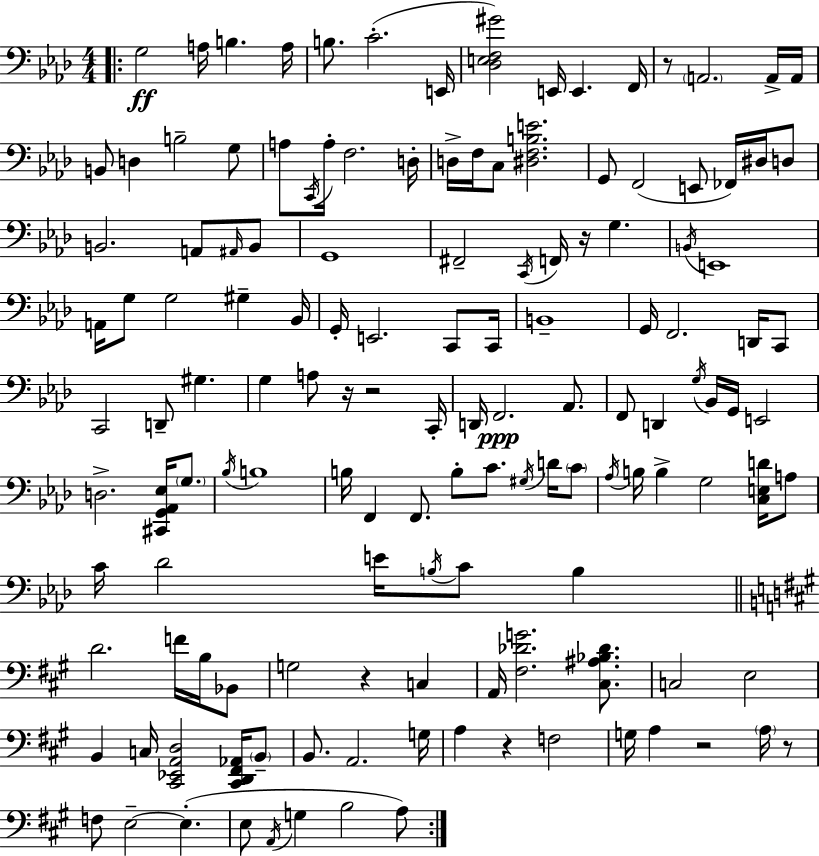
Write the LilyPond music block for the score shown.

{
  \clef bass
  \numericTimeSignature
  \time 4/4
  \key aes \major
  \repeat volta 2 { \bar ".|:" g2\ff a16 b4. a16 | b8. c'2.-.( e,16 | <des e f gis'>2) e,16 e,4. f,16 | r8 \parenthesize a,2. a,16-> a,16 | \break b,8 d4 b2-- g8 | a8 \acciaccatura { c,16 } a16-. f2. d16-. | d16-> f16 c8 <dis f b e'>2. | g,8 f,2( e,8 fes,16) dis16 d8 | \break b,2. a,8 \grace { ais,16 } b,8 | g,1 | fis,2-- \acciaccatura { c,16 } f,16 r16 g4. | \acciaccatura { b,16 } e,1 | \break a,16 g8 g2 gis4-- bes,16 | g,16-. e,2. c,8 c,16 | b,1-- | g,16 f,2. d,16 c,8 | \break c,2 d,8-- gis4. | g4 a8 r16 r2 c,16-. | d,16 f,2.\ppp aes,8. | f,8 d,4 \acciaccatura { g16 } bes,16 g,16 e,2 | \break d2.-> <cis, g, aes, ees>16 \parenthesize g8. | \acciaccatura { bes16 } b1 | b16 f,4 f,8. b8-. c'8. \acciaccatura { gis16 } d'16 \parenthesize c'8 | \acciaccatura { aes16 } b16 b4-> g2 <c e d'>16 a8 | \break c'16 des'2 e'16 \acciaccatura { b16 } c'8 b4 | \bar "||" \break \key a \major d'2. f'16 b16 bes,8 | g2 r4 c4 | a,16 <fis des' g'>2. <cis ais bes des'>8. | c2 e2 | \break b,4 c16 <cis, ees, a, d>2 <cis, d, fis, aes,>16 \parenthesize b,8-- | b,8. a,2. g16 | a4 r4 f2 | g16 a4 r2 \parenthesize a16 r8 | \break f8 e2--~ e4.-.( | e8 \acciaccatura { a,16 } g4 b2 a8) | }
}